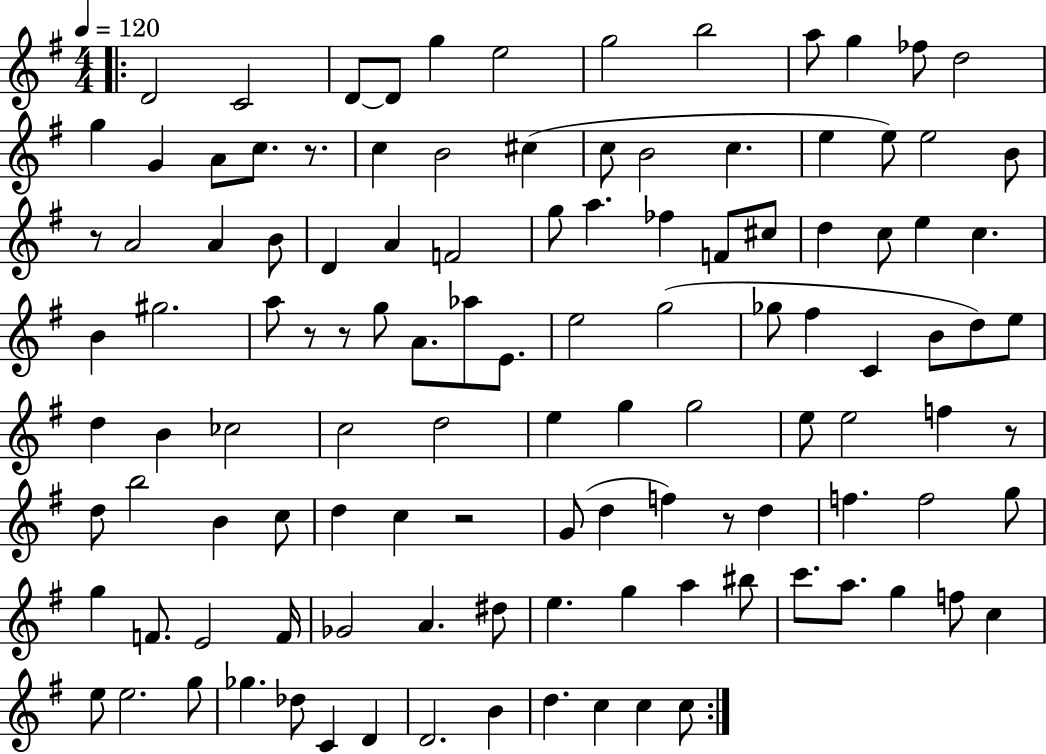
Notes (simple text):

D4/h C4/h D4/e D4/e G5/q E5/h G5/h B5/h A5/e G5/q Fb5/e D5/h G5/q G4/q A4/e C5/e. R/e. C5/q B4/h C#5/q C5/e B4/h C5/q. E5/q E5/e E5/h B4/e R/e A4/h A4/q B4/e D4/q A4/q F4/h G5/e A5/q. Fb5/q F4/e C#5/e D5/q C5/e E5/q C5/q. B4/q G#5/h. A5/e R/e R/e G5/e A4/e. Ab5/e E4/e. E5/h G5/h Gb5/e F#5/q C4/q B4/e D5/e E5/e D5/q B4/q Cb5/h C5/h D5/h E5/q G5/q G5/h E5/e E5/h F5/q R/e D5/e B5/h B4/q C5/e D5/q C5/q R/h G4/e D5/q F5/q R/e D5/q F5/q. F5/h G5/e G5/q F4/e. E4/h F4/s Gb4/h A4/q. D#5/e E5/q. G5/q A5/q B#5/e C6/e. A5/e. G5/q F5/e C5/q E5/e E5/h. G5/e Gb5/q. Db5/e C4/q D4/q D4/h. B4/q D5/q. C5/q C5/q C5/e